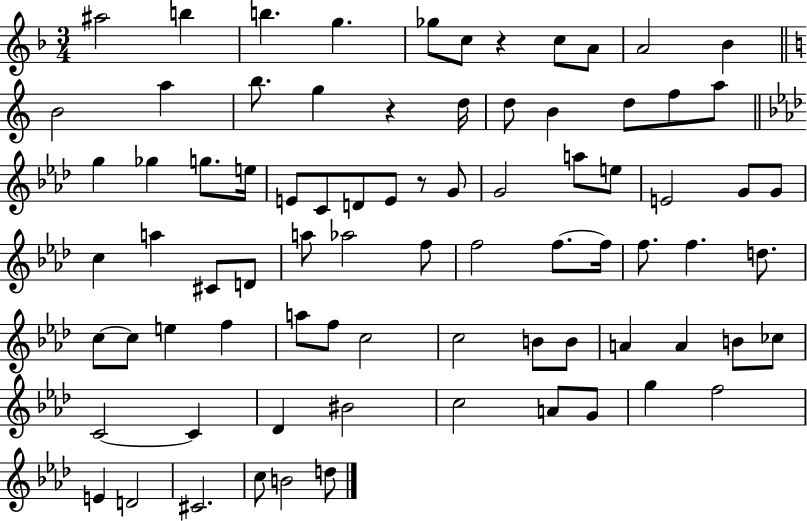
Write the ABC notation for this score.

X:1
T:
M:3/4
L:1/8
K:F
^a4 =b2 | =b3 g3 | _g c z2 c A | A4 B2 ||
K:Am
B4 a2 | b3/2 g2 z2 d/2 | d B2 d f a ||
K:Fm
g2 _g2 =g3/2 =e/2 | =E C =D =E z G | G4 =a =e | =E4 G G |
c2 =a2 ^C =D | =a _a4 f | f4 f3/2- f/2 | f3/2 f3 =d3/2 |
c- c =e2 f2 | =a f c4 | c4 =B =B | =A2 =A2 =B _c |
C4- C2 | D2 ^B4 | c4 =A G | g2 f4 |
=E2 =D4 | ^C6 | c =B4 =d |]